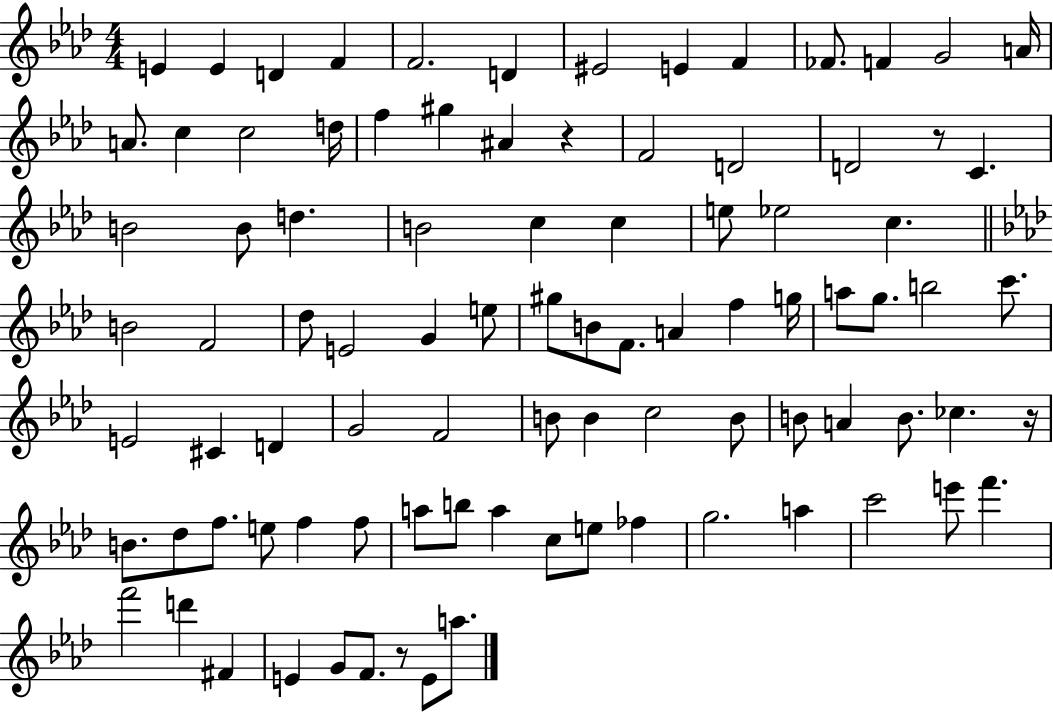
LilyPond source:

{
  \clef treble
  \numericTimeSignature
  \time 4/4
  \key aes \major
  e'4 e'4 d'4 f'4 | f'2. d'4 | eis'2 e'4 f'4 | fes'8. f'4 g'2 a'16 | \break a'8. c''4 c''2 d''16 | f''4 gis''4 ais'4 r4 | f'2 d'2 | d'2 r8 c'4. | \break b'2 b'8 d''4. | b'2 c''4 c''4 | e''8 ees''2 c''4. | \bar "||" \break \key f \minor b'2 f'2 | des''8 e'2 g'4 e''8 | gis''8 b'8 f'8. a'4 f''4 g''16 | a''8 g''8. b''2 c'''8. | \break e'2 cis'4 d'4 | g'2 f'2 | b'8 b'4 c''2 b'8 | b'8 a'4 b'8. ces''4. r16 | \break b'8. des''8 f''8. e''8 f''4 f''8 | a''8 b''8 a''4 c''8 e''8 fes''4 | g''2. a''4 | c'''2 e'''8 f'''4. | \break f'''2 d'''4 fis'4 | e'4 g'8 f'8. r8 e'8 a''8. | \bar "|."
}